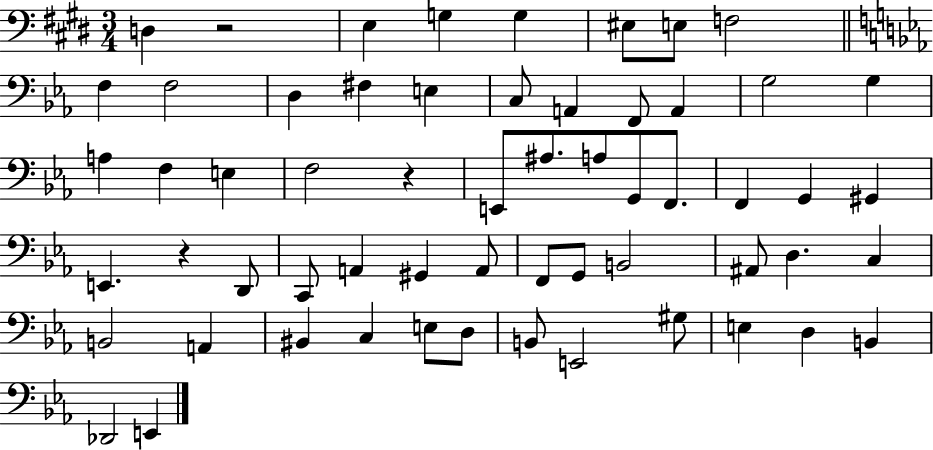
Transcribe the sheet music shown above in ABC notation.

X:1
T:
M:3/4
L:1/8
K:E clef=bass
=D,2 z4 | E,2 =G,2 =G,2 | ^E, =E, =F,4 ||
K:Cm clef=bass
F,2 F,4 | D,2 ^F,2 =E,2 | C, =A,,2 F,, =A,,2 | G,4 G,2 |
=A,2 F,2 =E,2 | F,4 z2 | =E,, ^A,3/2 =A, G,, F,,3/2 | F,,2 G,,2 ^G,,2 |
=E,,3 z2 D,, | C,, =A,,2 ^G,,2 =A,, | F,, G,, =B,,4 | ^A,, D,3 C,2 |
=B,,4 =A,,2 | ^B,,2 C,2 =E, D, | =B,, =E,,4 ^G, | =E,2 D,2 =B,,2 |
_D,,4 =E,,2 |]